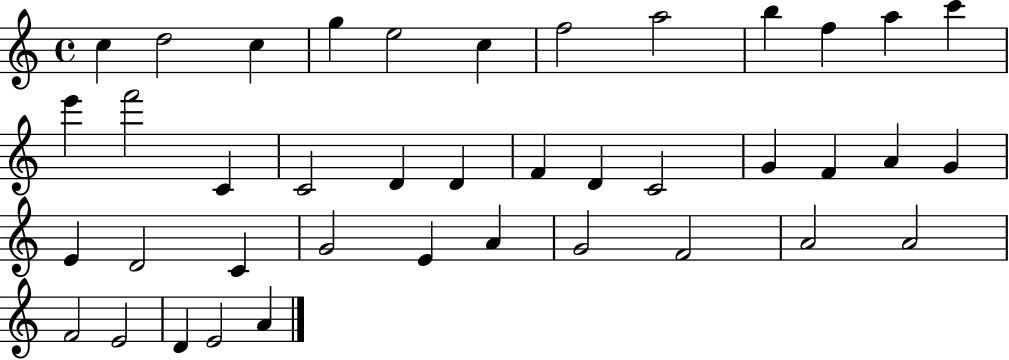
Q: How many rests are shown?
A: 0